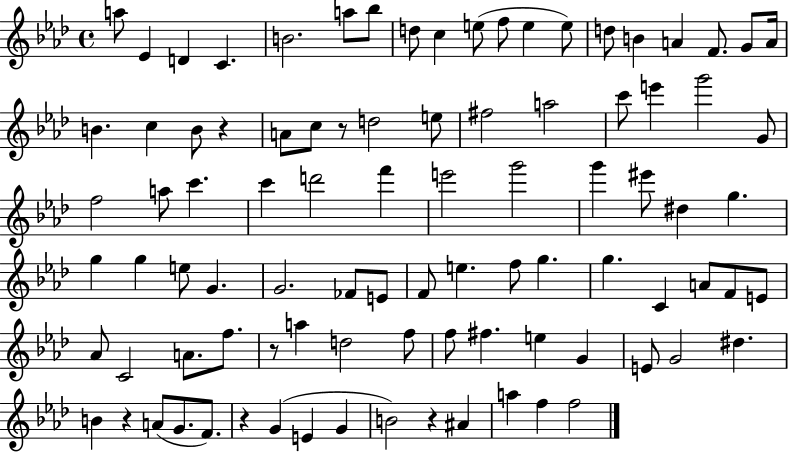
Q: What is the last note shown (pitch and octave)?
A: F5